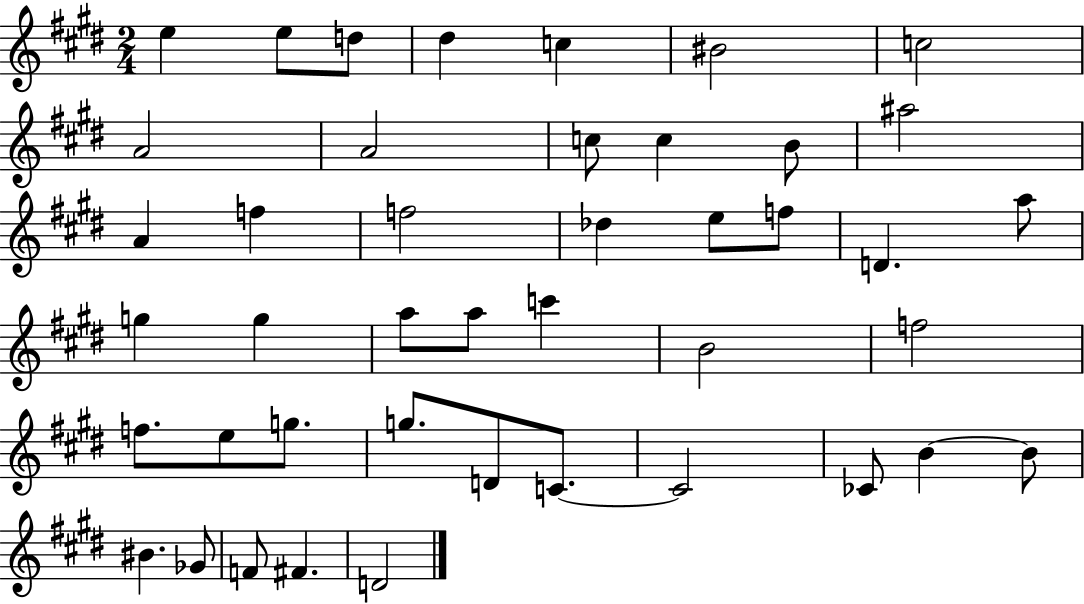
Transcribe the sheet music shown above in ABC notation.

X:1
T:
M:2/4
L:1/8
K:E
e2 e =d | d2 =c2 | ^B4 | =c4 |
A4 | A4 | =c =c2 B | ^a4 |
A2 =f2 | =f4 | _d2 e =f | =D3 a |
=g2 =g2 | a a =c'2 | B4 | =f4 |
=f3/2 e =g3/2 | =g3/2 =D =C3/2- | =C4 | _C B2- B |
^B3 _G | =F ^F3 | =D4 |]